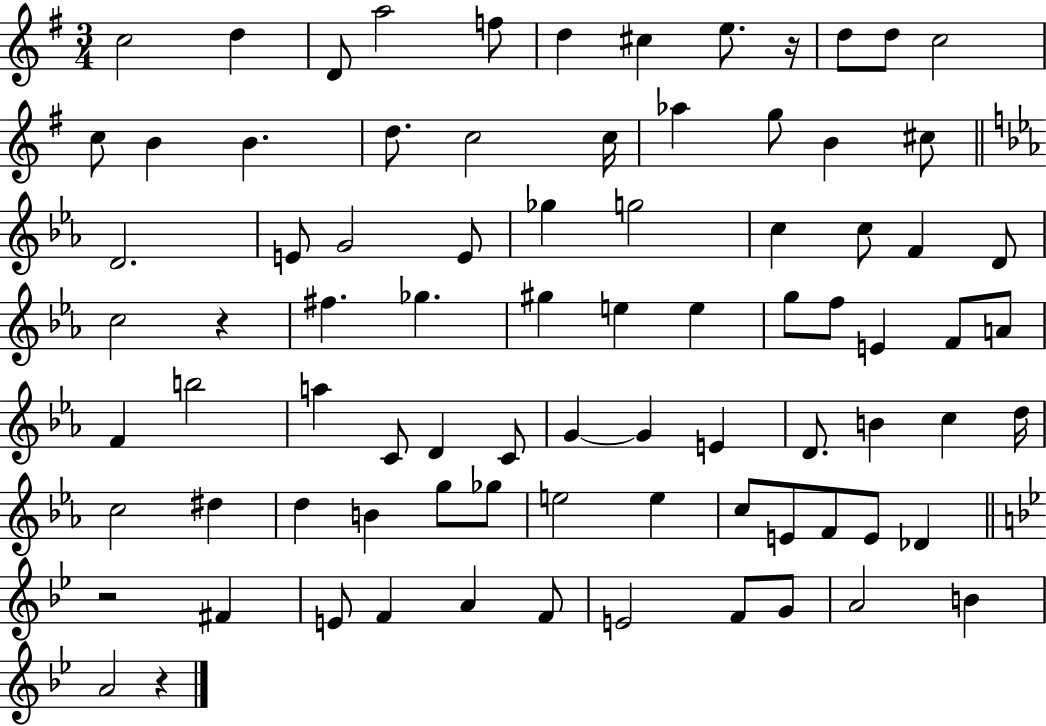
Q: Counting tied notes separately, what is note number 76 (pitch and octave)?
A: G4